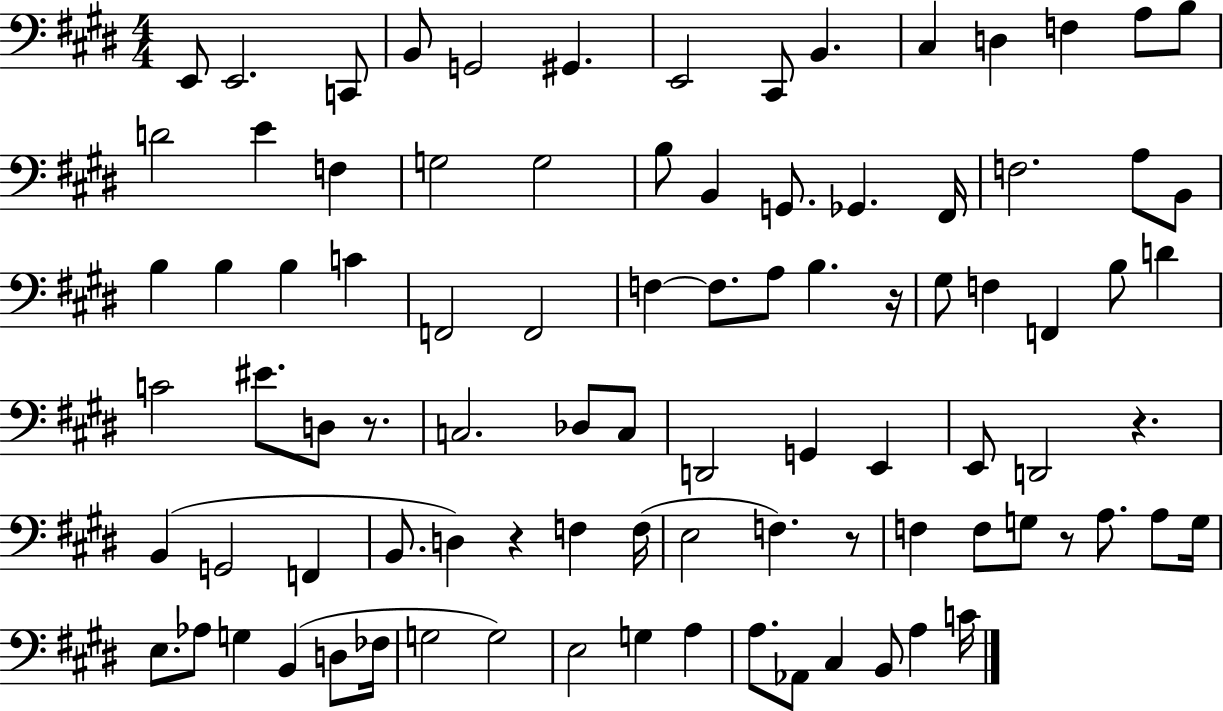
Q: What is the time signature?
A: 4/4